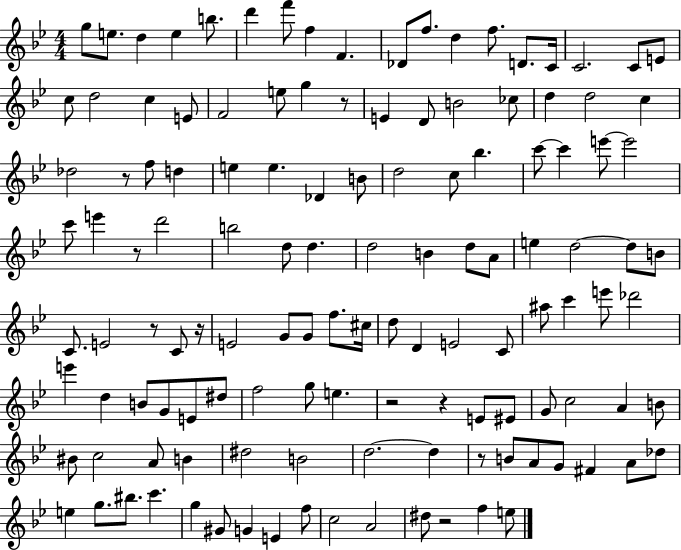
{
  \clef treble
  \numericTimeSignature
  \time 4/4
  \key bes \major
  g''8 e''8. d''4 e''4 b''8. | d'''4 f'''8 f''4 f'4. | des'8 f''8. d''4 f''8. d'8. c'16 | c'2. c'8 e'8 | \break c''8 d''2 c''4 e'8 | f'2 e''8 g''4 r8 | e'4 d'8 b'2 ces''8 | d''4 d''2 c''4 | \break des''2 r8 f''8 d''4 | e''4 e''4. des'4 b'8 | d''2 c''8 bes''4. | c'''8~ c'''4 e'''8~ e'''2 | \break c'''8 e'''4 r8 d'''2 | b''2 d''8 d''4. | d''2 b'4 d''8 a'8 | e''4 d''2~ d''8 b'8 | \break c'8. e'2 r8 c'8 r16 | e'2 g'8 g'8 f''8. cis''16 | d''8 d'4 e'2 c'8 | ais''8 c'''4 e'''8 des'''2 | \break e'''4 d''4 b'8 g'8 e'8 dis''8 | f''2 g''8 e''4. | r2 r4 e'8 eis'8 | g'8 c''2 a'4 b'8 | \break bis'8 c''2 a'8 b'4 | dis''2 b'2 | d''2.~ d''4 | r8 b'8 a'8 g'8 fis'4 a'8 des''8 | \break e''4 g''8. bis''8. c'''4. | g''4 gis'8 g'4 e'4 f''8 | c''2 a'2 | dis''8 r2 f''4 e''8 | \break \bar "|."
}